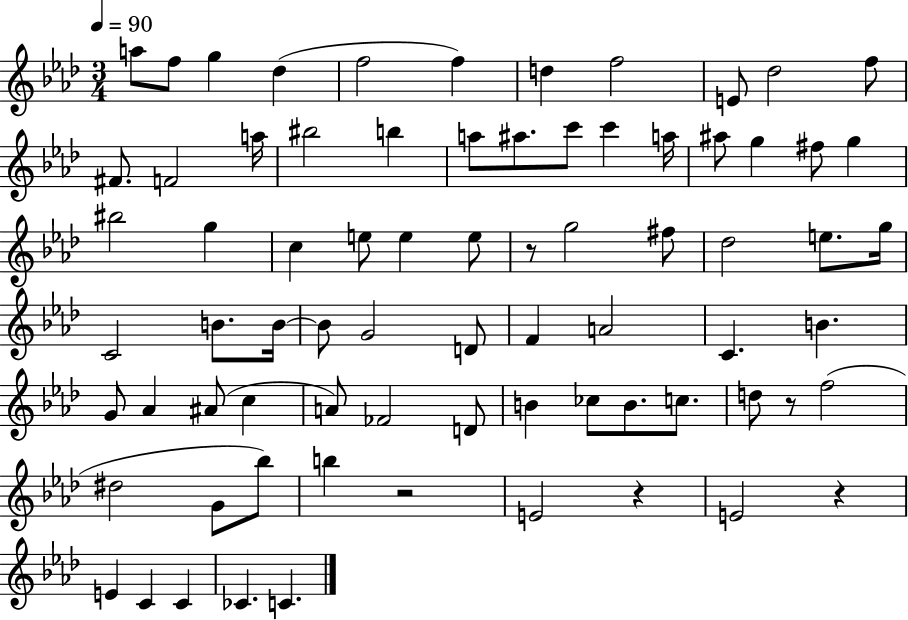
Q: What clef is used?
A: treble